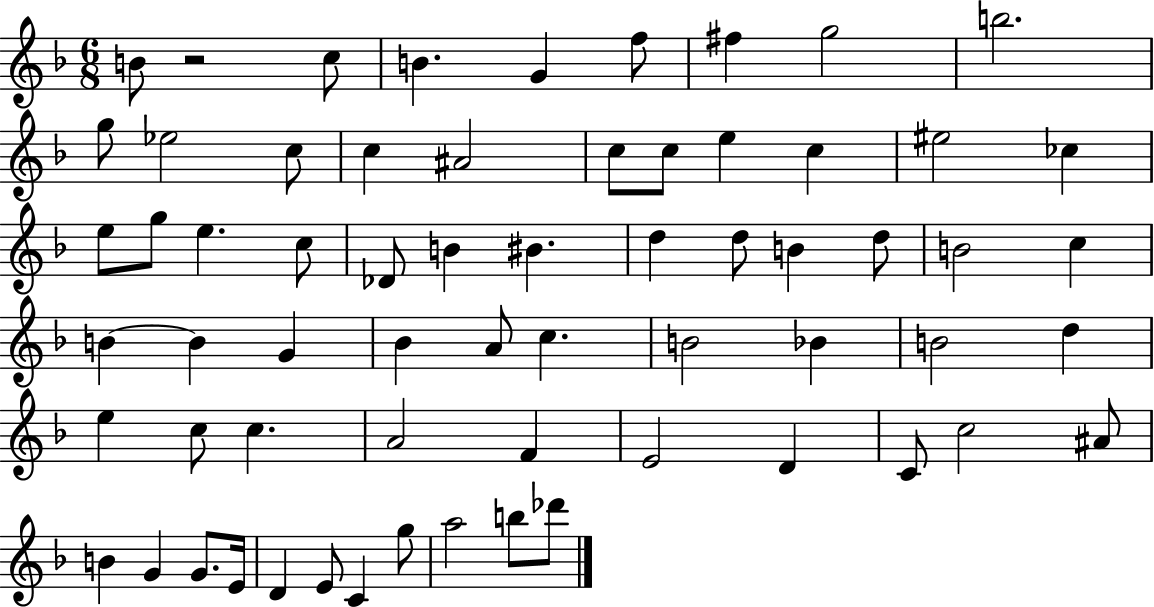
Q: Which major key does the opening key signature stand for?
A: F major